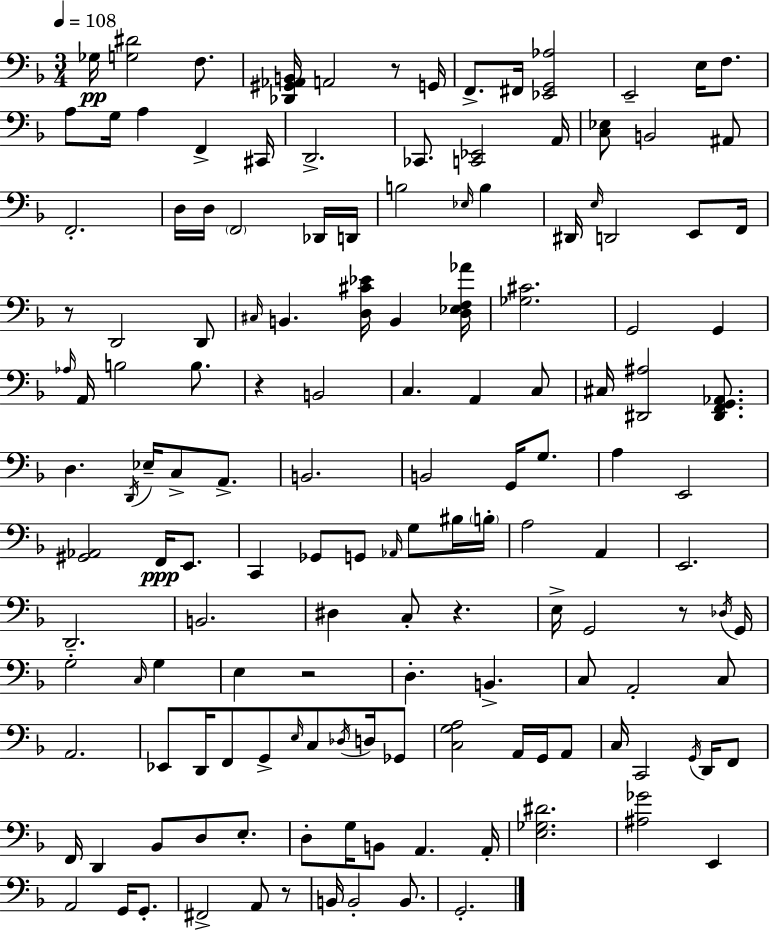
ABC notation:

X:1
T:
M:3/4
L:1/8
Q:1/4=108
K:F clef=bass
!pp!_G,/2 [=G,^D]4 F,3/2 | [_D,,^G,,_A,,=B,,]/2 =A,,4 z =G,,/2 | !accent!F,,3/2 ^F,,/2 [_E,,G,,_A,]4 | !tenuto!E,,4 E,/2 F,3/2 |
A, G,/2 A,2 !accent!F,,2 ^C,,/2 | !accent!D,,6 | _C,,3/2 [=C,,_E,,]4 A,,/2 | [C,_E,] =B,,4 ^A,, |
.F,,6 | D,/2 D,/2 F,,4 _D,,/2 =D,,/2 | =B,4 {_E,/2} =B,2 | ^D,,/2 {E,/2} =D,,4 E,, F,,/2 |
z D,,4 D,, | {^C,/2} =B,,3 [D,^C_E]/2 =B,,2 [D,_E,F,_A]/2 | [_G,^C]6 | G,,4 G,,2 |
{_A,/2} =A,,/2 =B,4 =B,3/2 | z2 =B,,4 | C,3 A,,2 C, | ^C,/2 [^D,,^A,]4 [^D,,F,,G,,_A,,]3/2 |
D,3 {/D,,/2} !tenuto!_E,/2 !accent!C, !accent!A,,3/2 | =B,,6 | =B,,4 G,,/2 G,3/2 | A,2 E,,4 |
[^G,,_A,,]4 !ppp!F,,/2 E,,3/2 | C,,2 _G,, =G,, {_A,,/2} =G, ^B,/2 .=B,/2 | A,4 A,,2 | E,,6 |
!tenuto!D,,6 | =B,,6 | ^D,2 .C, z3 | !accent!E,/2 G,,4 z {/_D,/2} G,,/2 |
.G,4 {C,/2} G,2 | E,2 z4 | .D,3 !accent!=B,,3 | C, .A,,4 C, |
A,,6 | _E,, D,,/2 F,, !accent!G,, {=E,/2} C, {/_D,/2} =D,/2 _G,, | [C,G,A,]4 A,,/2 G,,/2 A,, | C,/2 C,,4 {/G,,/2} D,,/2 F,, |
F,,/2 D,,2 B,, D, .E,3/2 | .D, G,/2 =B,, A,,3 .A,,/2 | [E,_G,^D]6 | [^A,_G]4 E,,2 |
A,,4 G,,/2 .G,,3/2 | !accent!^F,,4 A,, z | =B,,/2 .=B,,4 =B,,3/2 | .G,,6 |]